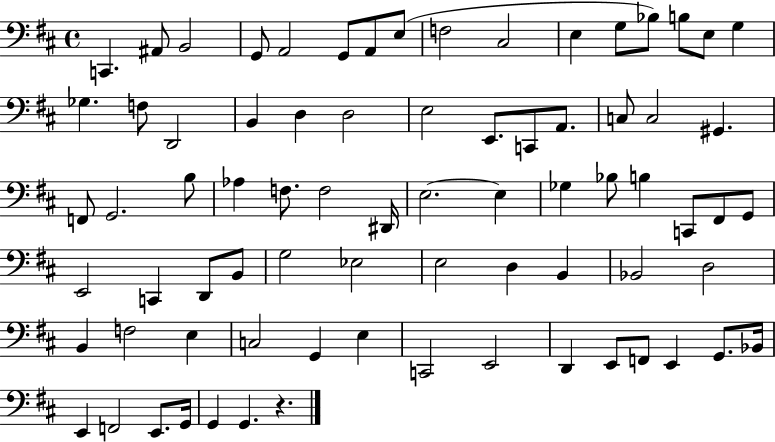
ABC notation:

X:1
T:
M:C
L:1/8
K:D clef=bass
=C,,3 ^A,, B,,4 | G,, A,,4 G,, A,, (E, | =F,4 C,4 | E,2 G, _B,) =B, E, G,2 |
_G,3 =F, D,,4 | B,,2 D,2 D,4 | E,4 E,,3/2 =C,, A,,3/2 | =C, =C,4 ^G,,3 |
=F,, G,,6 B, | _A,2 =F,3/2 =F,4 ^D,,/2 | E,6- E,2 | _G,2 _B, =B,2 =C,, F,, =G,, |
E,,4 =C,,2 D,, B,, | G,4 _E,4 | E,4 D,2 B,,2 | _B,,4 D,4 |
B,,2 =F,4 E,2 | =C,4 G,,2 E,2 | =C,,4 E,,4 | D,,2 E,, =F,, E,,2 G,,3/2 _B,,/2 |
E,,2 =F,,4 E,,3/2 G,,/2 | G,,2 G,,3 z3 |]